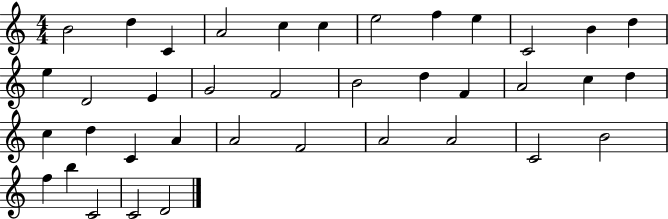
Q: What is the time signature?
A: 4/4